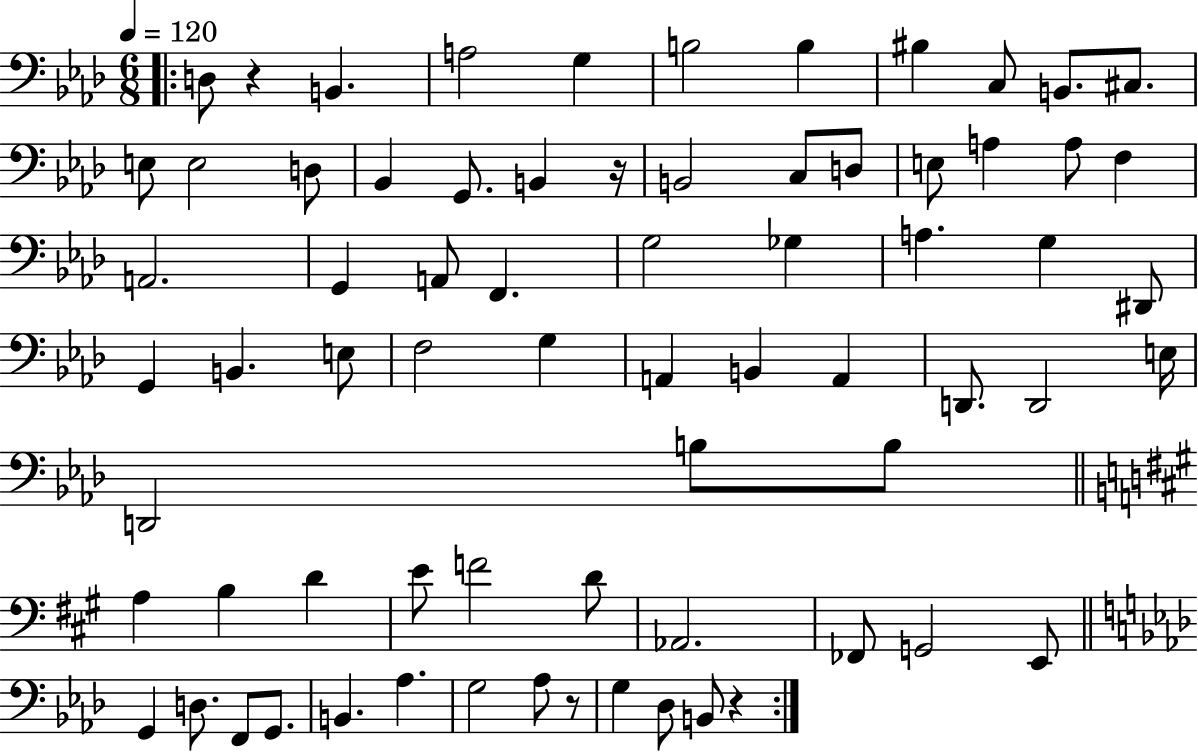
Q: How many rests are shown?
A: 4